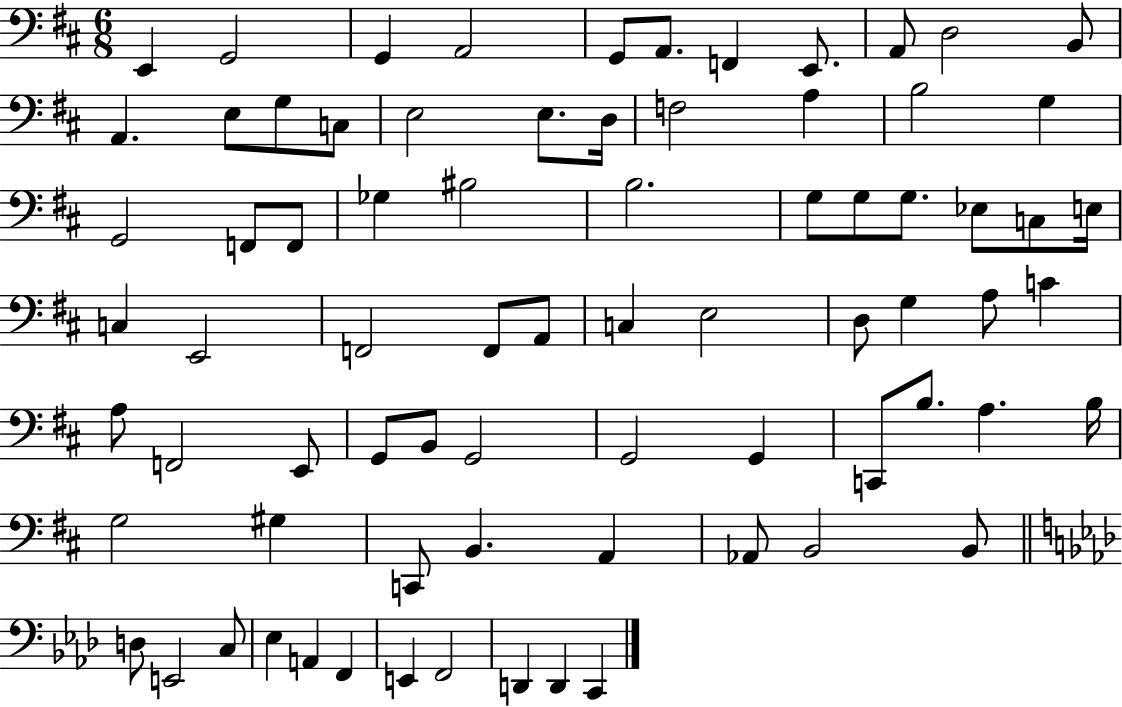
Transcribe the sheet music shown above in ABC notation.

X:1
T:
M:6/8
L:1/8
K:D clef=bass
E,,2 G,,4 | G,,2 A,,4 | G,, A,,3/2 =F,,2 E,,3/2 | A,, D,4 B,, |
A,,3 E, G, =C, | E,4 E,3/2 D,/2 | =F,4 A,2 | B,4 G,2 |
G,,4 =F,, =F,, | _G,2 ^B,4 | B,6 | G, G, G,3/2 _E, =C, =E,/2 |
=C,2 E,,4 | =F,,4 =F,, A,, | =C,2 E,4 | D, G,2 A, =C2 |
A, =F,,4 E,, | G,, B,, G,,4 | G,,4 G,,2 | =C,, B,3/2 A,3 B,/2 |
G,4 ^G,2 | =C,, B,,3 A,,2 | _A,, B,,4 B,, ||
K:Fm clef=bass
=D, =E,,4 C, | E,2 =A,,2 F,,2 | =E,,2 F,,4 | =D,,2 =D,,2 C,,2 |]